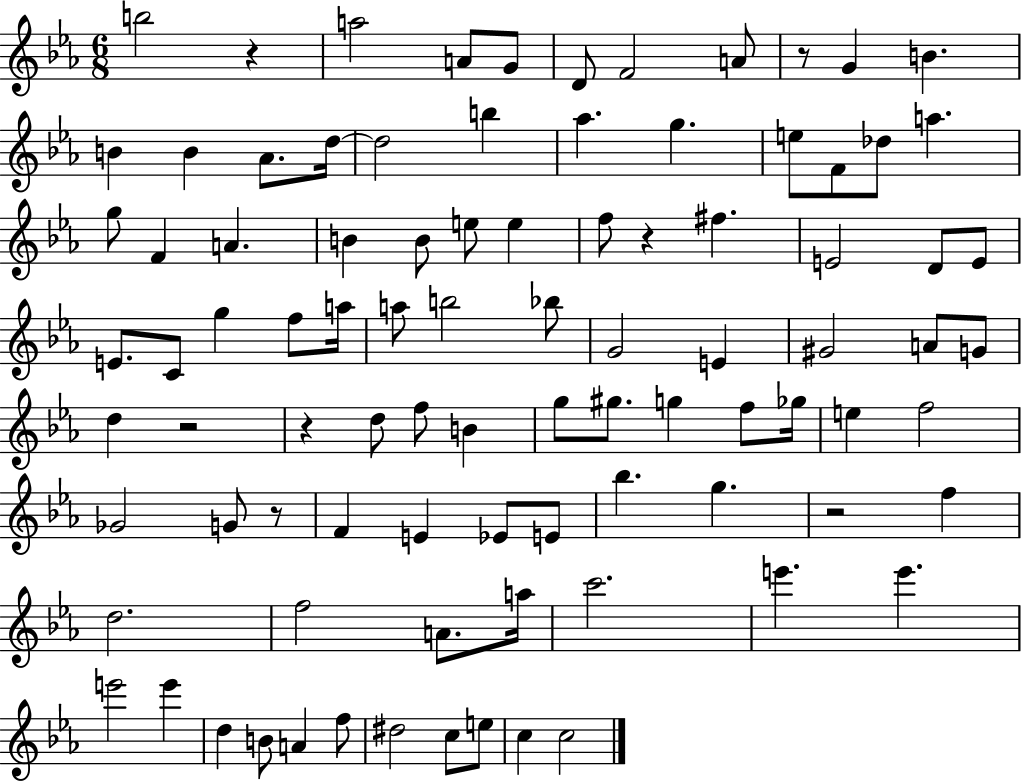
{
  \clef treble
  \numericTimeSignature
  \time 6/8
  \key ees \major
  b''2 r4 | a''2 a'8 g'8 | d'8 f'2 a'8 | r8 g'4 b'4. | \break b'4 b'4 aes'8. d''16~ | d''2 b''4 | aes''4. g''4. | e''8 f'8 des''8 a''4. | \break g''8 f'4 a'4. | b'4 b'8 e''8 e''4 | f''8 r4 fis''4. | e'2 d'8 e'8 | \break e'8. c'8 g''4 f''8 a''16 | a''8 b''2 bes''8 | g'2 e'4 | gis'2 a'8 g'8 | \break d''4 r2 | r4 d''8 f''8 b'4 | g''8 gis''8. g''4 f''8 ges''16 | e''4 f''2 | \break ges'2 g'8 r8 | f'4 e'4 ees'8 e'8 | bes''4. g''4. | r2 f''4 | \break d''2. | f''2 a'8. a''16 | c'''2. | e'''4. e'''4. | \break e'''2 e'''4 | d''4 b'8 a'4 f''8 | dis''2 c''8 e''8 | c''4 c''2 | \break \bar "|."
}